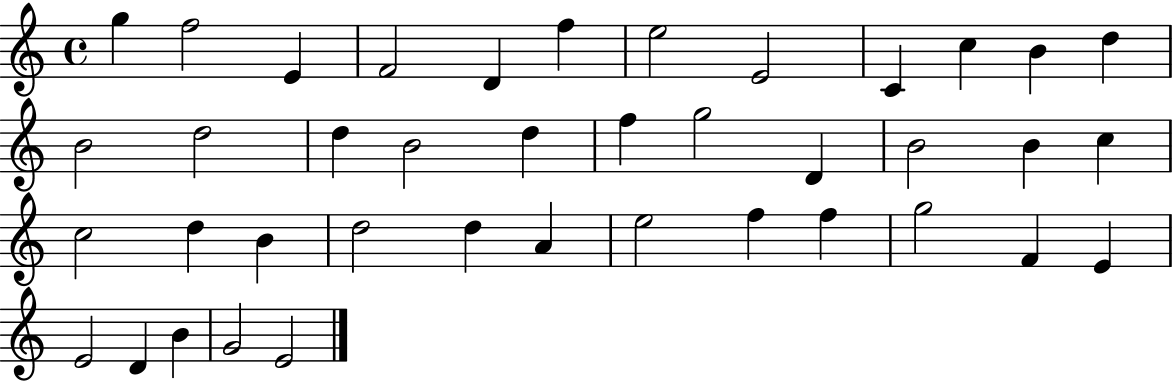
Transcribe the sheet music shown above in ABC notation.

X:1
T:
M:C
L:1/8
K:C
g2 f4 E2 | F4 D2 f2 | e4 E4 | C2 c2 B2 d2 |
B4 d4 | d2 B4 d2 | f2 g4 D2 | B4 B2 c2 |
c4 d2 B2 | d4 d2 A2 | e4 f2 f2 | g4 F2 E2 |
E4 D2 B2 | G4 E4 |]